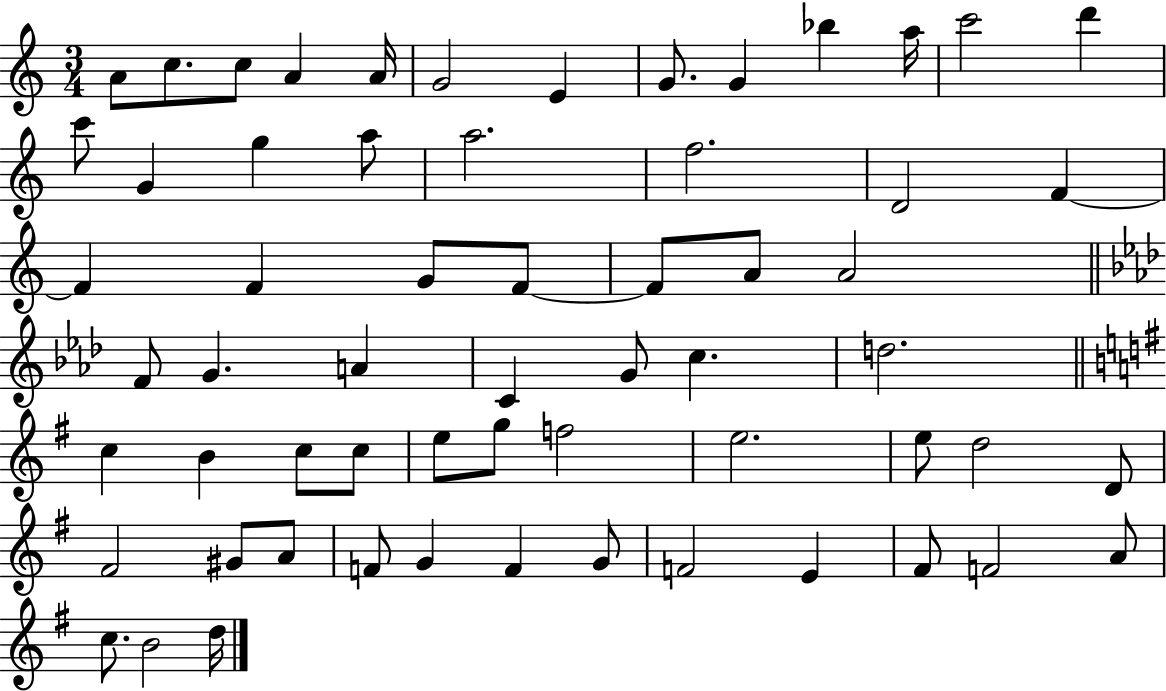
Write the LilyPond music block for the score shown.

{
  \clef treble
  \numericTimeSignature
  \time 3/4
  \key c \major
  a'8 c''8. c''8 a'4 a'16 | g'2 e'4 | g'8. g'4 bes''4 a''16 | c'''2 d'''4 | \break c'''8 g'4 g''4 a''8 | a''2. | f''2. | d'2 f'4~ | \break f'4 f'4 g'8 f'8~ | f'8 a'8 a'2 | \bar "||" \break \key f \minor f'8 g'4. a'4 | c'4 g'8 c''4. | d''2. | \bar "||" \break \key e \minor c''4 b'4 c''8 c''8 | e''8 g''8 f''2 | e''2. | e''8 d''2 d'8 | \break fis'2 gis'8 a'8 | f'8 g'4 f'4 g'8 | f'2 e'4 | fis'8 f'2 a'8 | \break c''8. b'2 d''16 | \bar "|."
}